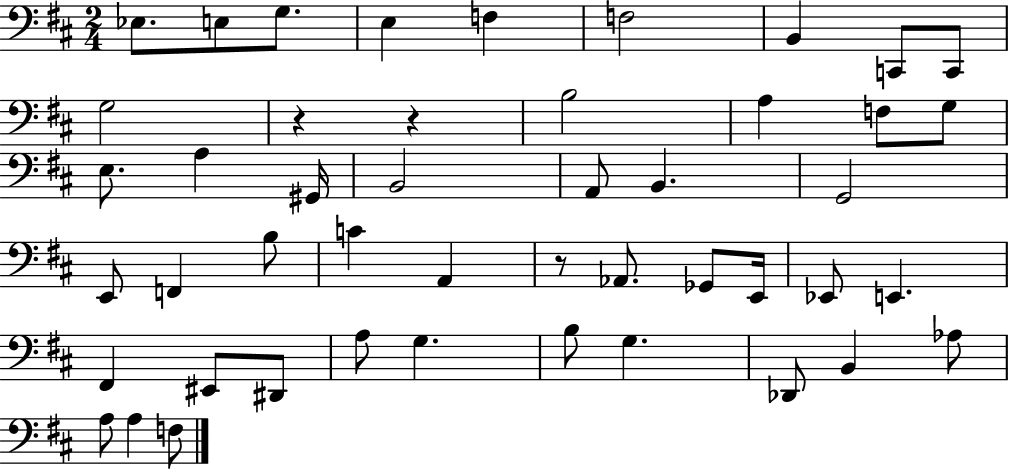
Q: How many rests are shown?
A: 3